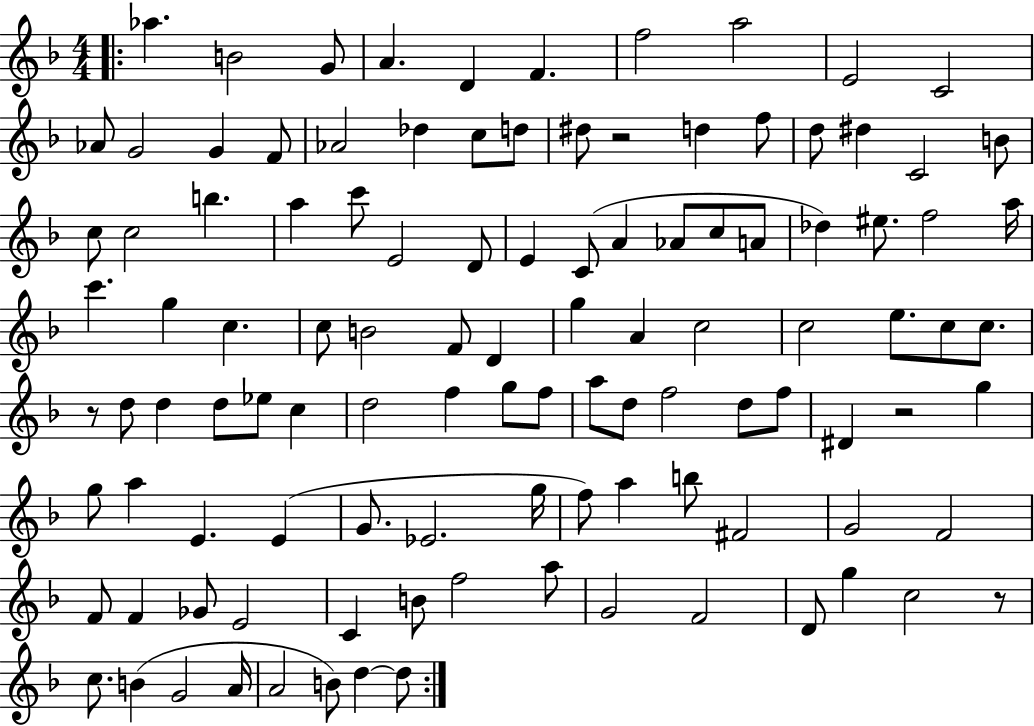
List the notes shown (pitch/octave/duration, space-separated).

Ab5/q. B4/h G4/e A4/q. D4/q F4/q. F5/h A5/h E4/h C4/h Ab4/e G4/h G4/q F4/e Ab4/h Db5/q C5/e D5/e D#5/e R/h D5/q F5/e D5/e D#5/q C4/h B4/e C5/e C5/h B5/q. A5/q C6/e E4/h D4/e E4/q C4/e A4/q Ab4/e C5/e A4/e Db5/q E#5/e. F5/h A5/s C6/q. G5/q C5/q. C5/e B4/h F4/e D4/q G5/q A4/q C5/h C5/h E5/e. C5/e C5/e. R/e D5/e D5/q D5/e Eb5/e C5/q D5/h F5/q G5/e F5/e A5/e D5/e F5/h D5/e F5/e D#4/q R/h G5/q G5/e A5/q E4/q. E4/q G4/e. Eb4/h. G5/s F5/e A5/q B5/e F#4/h G4/h F4/h F4/e F4/q Gb4/e E4/h C4/q B4/e F5/h A5/e G4/h F4/h D4/e G5/q C5/h R/e C5/e. B4/q G4/h A4/s A4/h B4/e D5/q D5/e